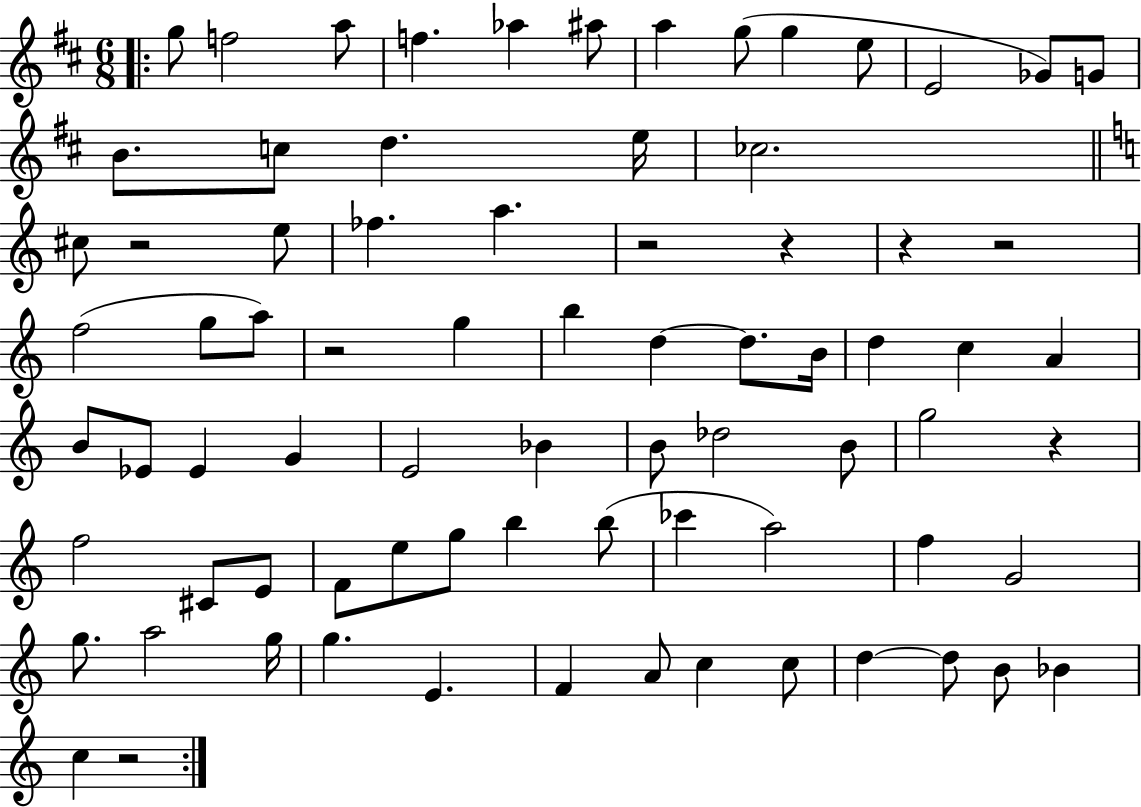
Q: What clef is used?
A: treble